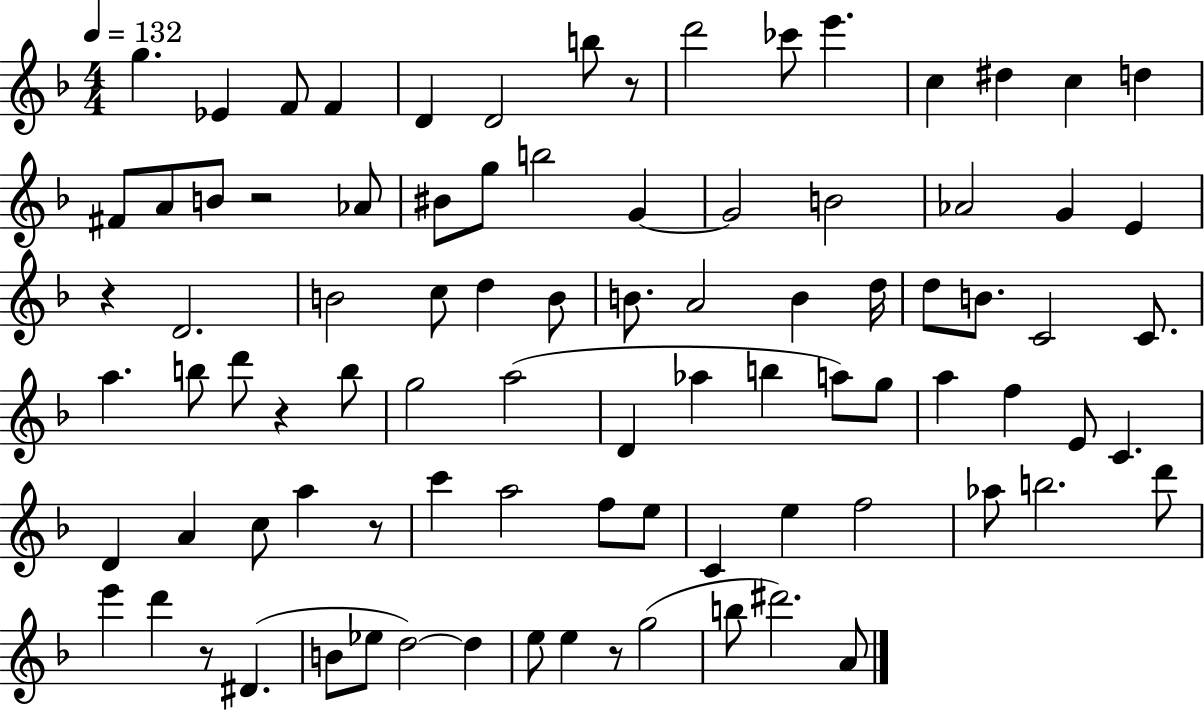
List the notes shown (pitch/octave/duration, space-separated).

G5/q. Eb4/q F4/e F4/q D4/q D4/h B5/e R/e D6/h Cb6/e E6/q. C5/q D#5/q C5/q D5/q F#4/e A4/e B4/e R/h Ab4/e B#4/e G5/e B5/h G4/q G4/h B4/h Ab4/h G4/q E4/q R/q D4/h. B4/h C5/e D5/q B4/e B4/e. A4/h B4/q D5/s D5/e B4/e. C4/h C4/e. A5/q. B5/e D6/e R/q B5/e G5/h A5/h D4/q Ab5/q B5/q A5/e G5/e A5/q F5/q E4/e C4/q. D4/q A4/q C5/e A5/q R/e C6/q A5/h F5/e E5/e C4/q E5/q F5/h Ab5/e B5/h. D6/e E6/q D6/q R/e D#4/q. B4/e Eb5/e D5/h D5/q E5/e E5/q R/e G5/h B5/e D#6/h. A4/e